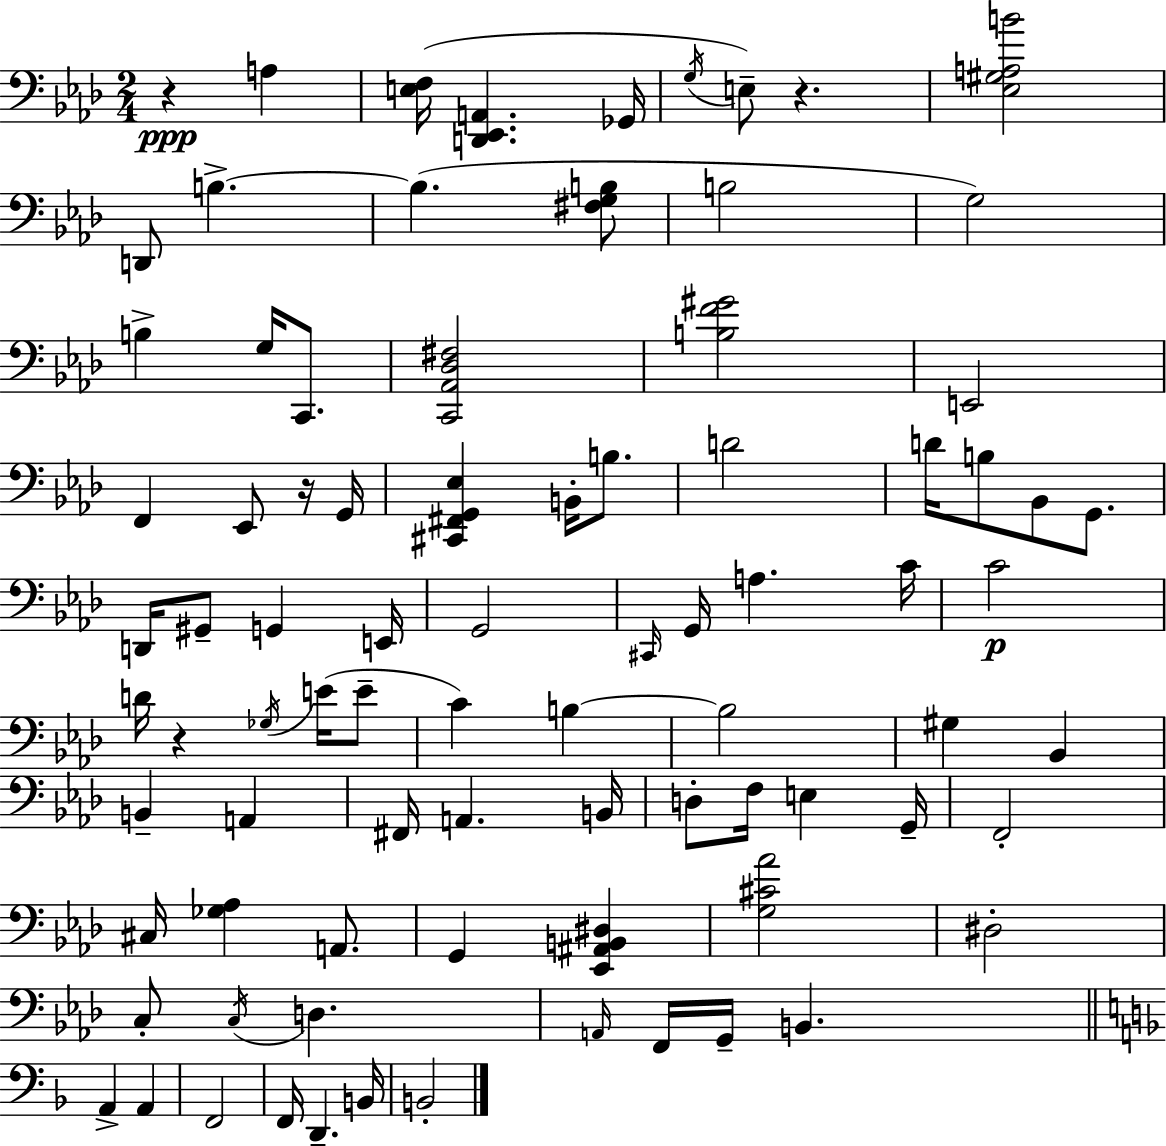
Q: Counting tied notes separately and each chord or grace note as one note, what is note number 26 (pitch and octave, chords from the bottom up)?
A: D4